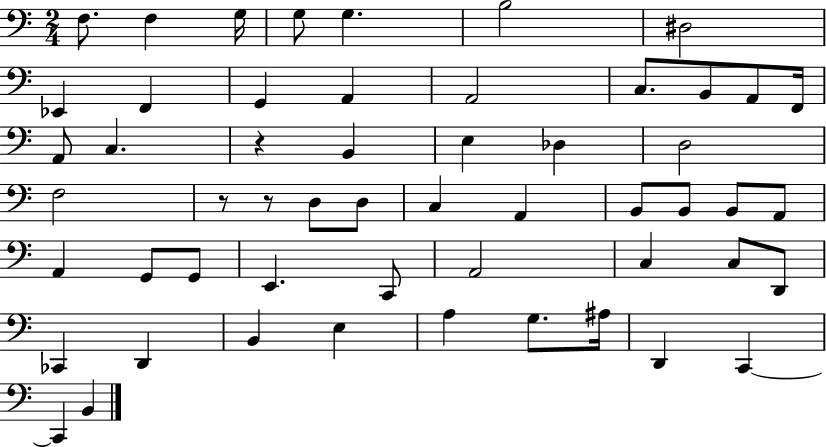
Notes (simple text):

F3/e. F3/q G3/s G3/e G3/q. B3/h D#3/h Eb2/q F2/q G2/q A2/q A2/h C3/e. B2/e A2/e F2/s A2/e C3/q. R/q B2/q E3/q Db3/q D3/h F3/h R/e R/e D3/e D3/e C3/q A2/q B2/e B2/e B2/e A2/e A2/q G2/e G2/e E2/q. C2/e A2/h C3/q C3/e D2/e Cb2/q D2/q B2/q E3/q A3/q G3/e. A#3/s D2/q C2/q C2/q B2/q